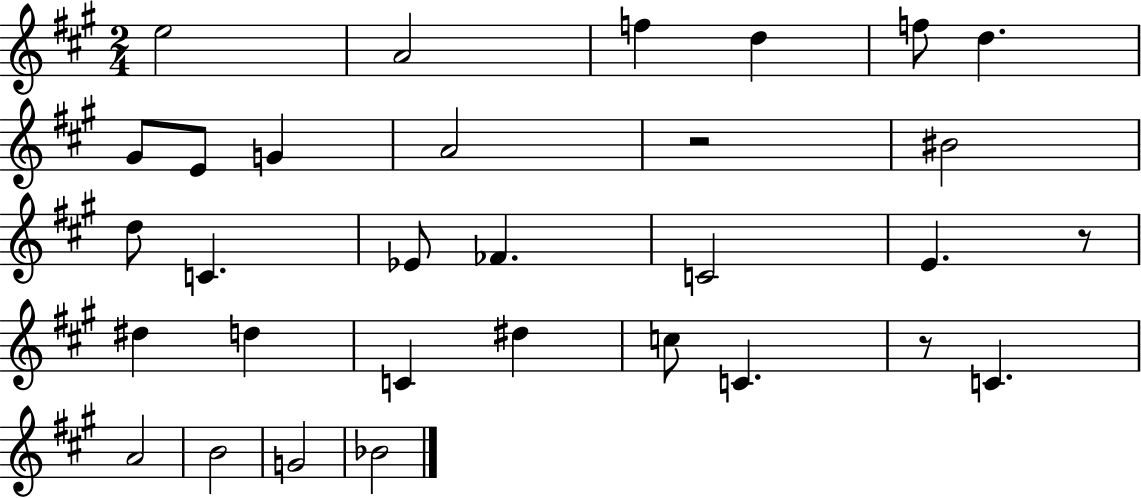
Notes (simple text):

E5/h A4/h F5/q D5/q F5/e D5/q. G#4/e E4/e G4/q A4/h R/h B#4/h D5/e C4/q. Eb4/e Fb4/q. C4/h E4/q. R/e D#5/q D5/q C4/q D#5/q C5/e C4/q. R/e C4/q. A4/h B4/h G4/h Bb4/h